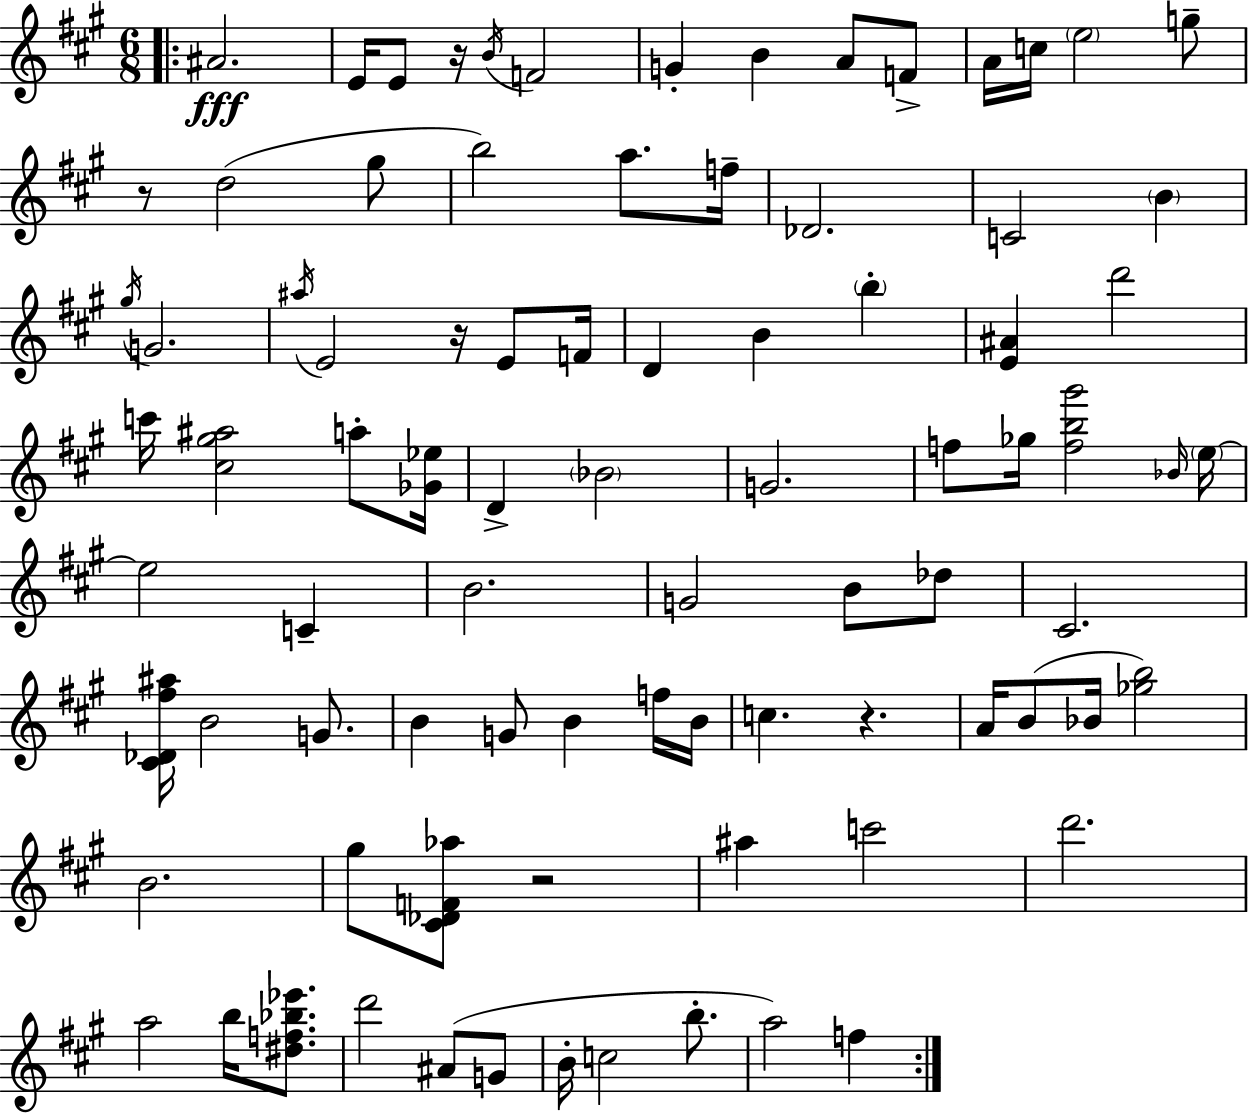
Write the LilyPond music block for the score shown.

{
  \clef treble
  \numericTimeSignature
  \time 6/8
  \key a \major
  \repeat volta 2 { \bar ".|:" ais'2.\fff | e'16 e'8 r16 \acciaccatura { b'16 } f'2 | g'4-. b'4 a'8 f'8-> | a'16 c''16 \parenthesize e''2 g''8-- | \break r8 d''2( gis''8 | b''2) a''8. f''16-- | des'2. | c'2 \parenthesize b'4 | \break \acciaccatura { gis''16 } g'2. | \acciaccatura { ais''16 } e'2 r16 e'8 f'16 | d'4 b'4 \parenthesize b''4-. | <e' ais'>4 d'''2 | \break c'''16 <cis'' gis'' ais''>2 a''8-. <ges' ees''>16 | d'4-> \parenthesize bes'2 | g'2. | f''8 ges''16 <f'' b'' gis'''>2 \grace { bes'16 } \parenthesize e''16~ | \break e''2 c'4-- | b'2. | g'2 b'8 des''8 | cis'2. | \break <cis' des' fis'' ais''>16 b'2 g'8. | b'4 g'8 b'4 f''16 b'16 | c''4. r4. | a'16 b'8( bes'16 <ges'' b''>2) | \break b'2. | gis''8 <cis' des' f' aes''>8 r2 | ais''4 c'''2 | d'''2. | \break a''2 b''16 <dis'' f'' bes'' ees'''>8. | d'''2 ais'8( g'8 | b'16-. c''2 b''8.-. | a''2) f''4 | \break }
}